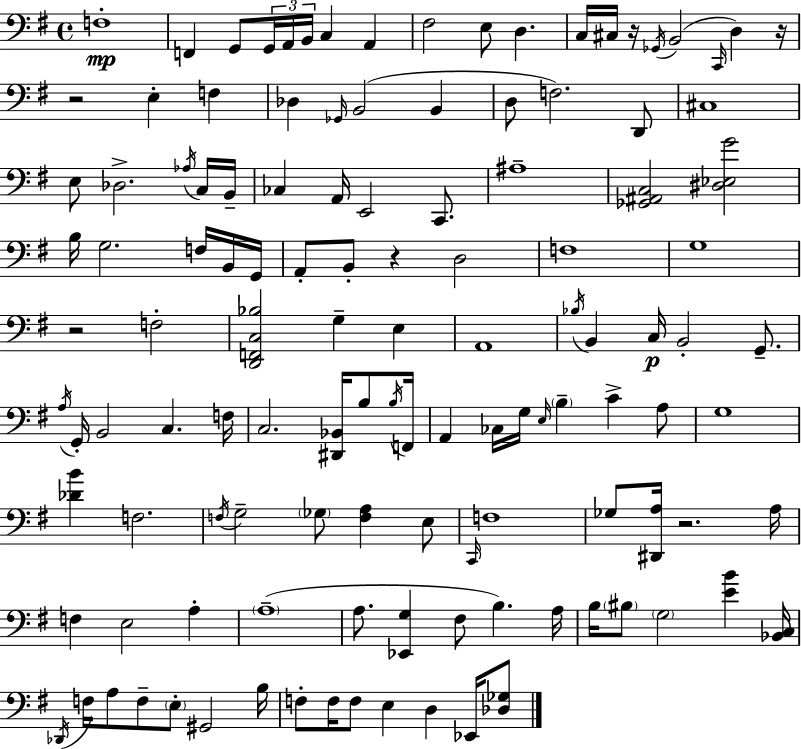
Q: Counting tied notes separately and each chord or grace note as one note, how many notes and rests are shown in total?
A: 123